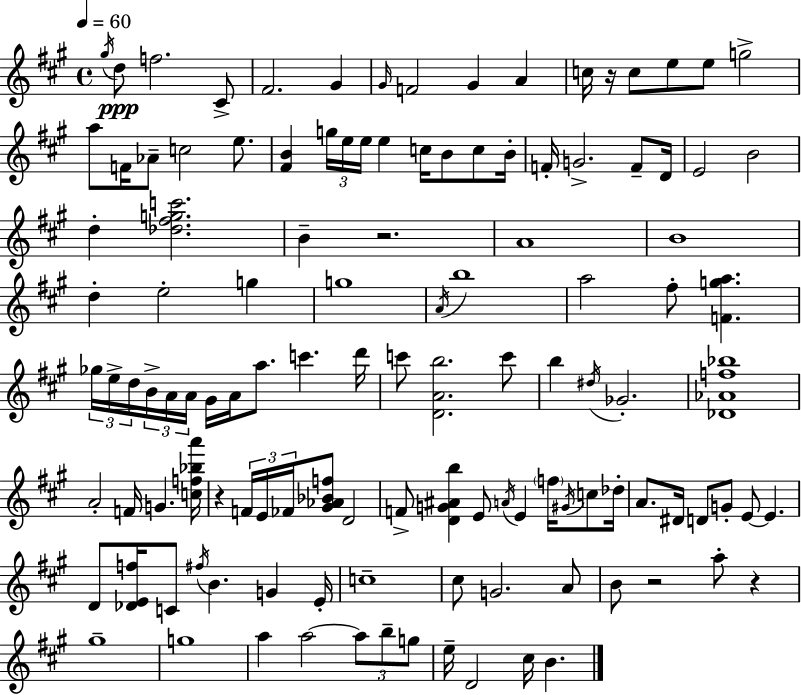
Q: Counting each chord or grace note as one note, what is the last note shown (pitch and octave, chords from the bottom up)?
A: B4